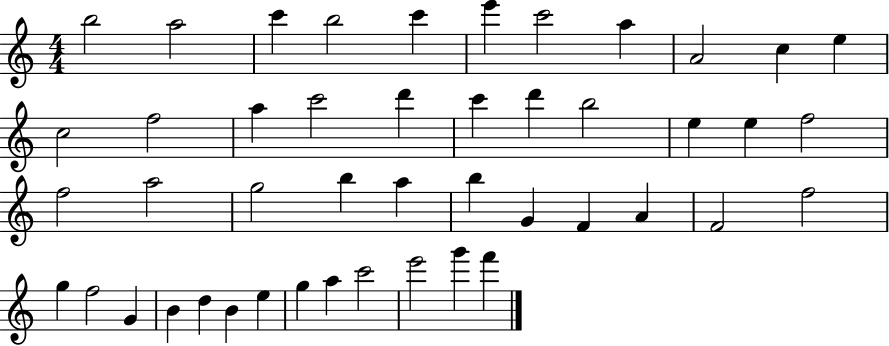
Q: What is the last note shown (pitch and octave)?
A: F6